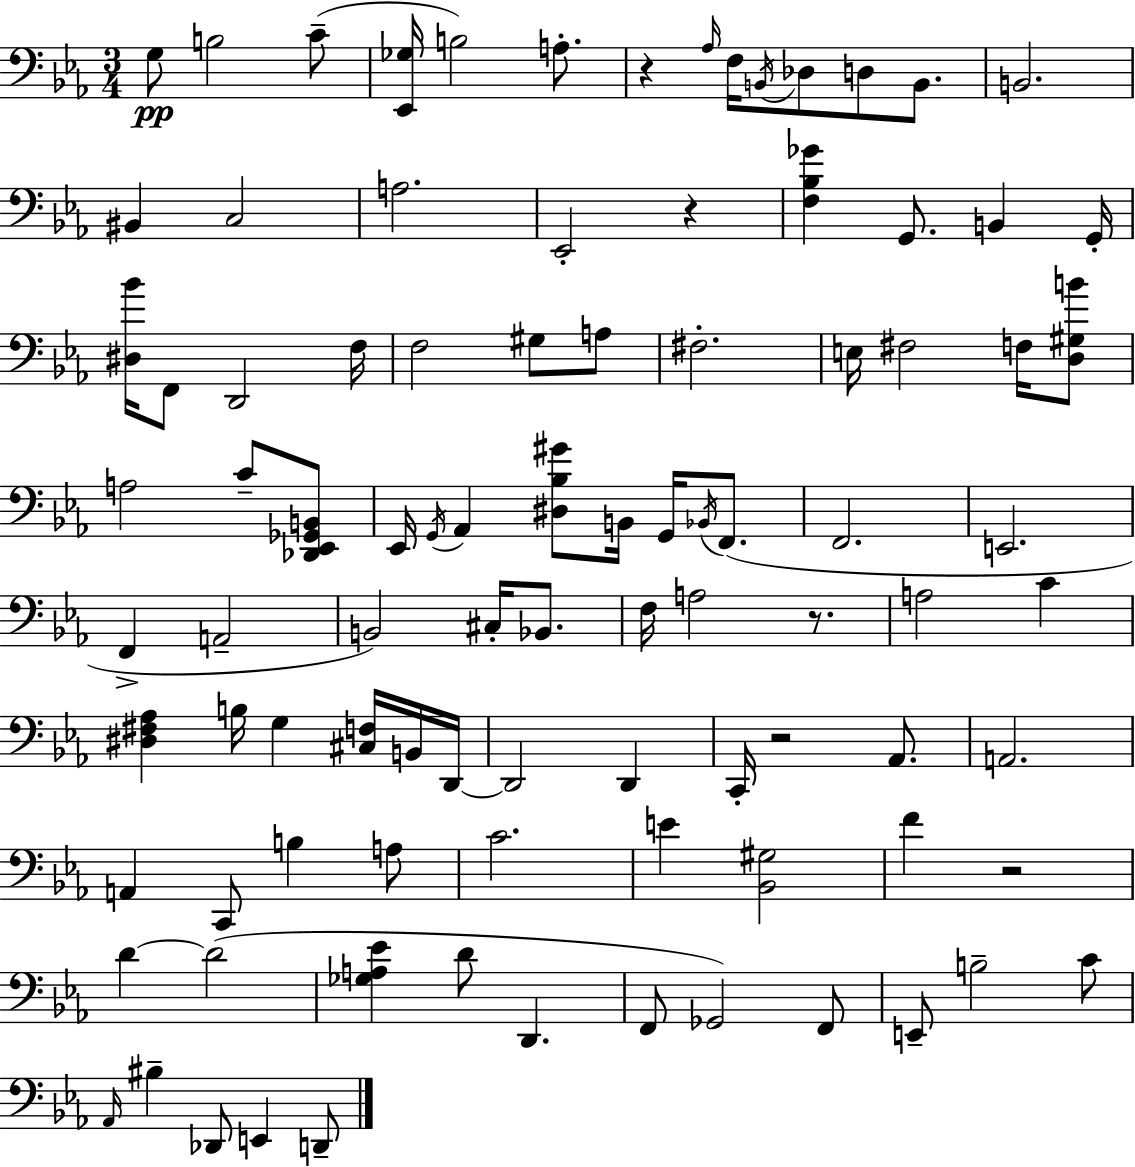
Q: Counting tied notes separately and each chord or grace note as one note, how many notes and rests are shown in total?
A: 95